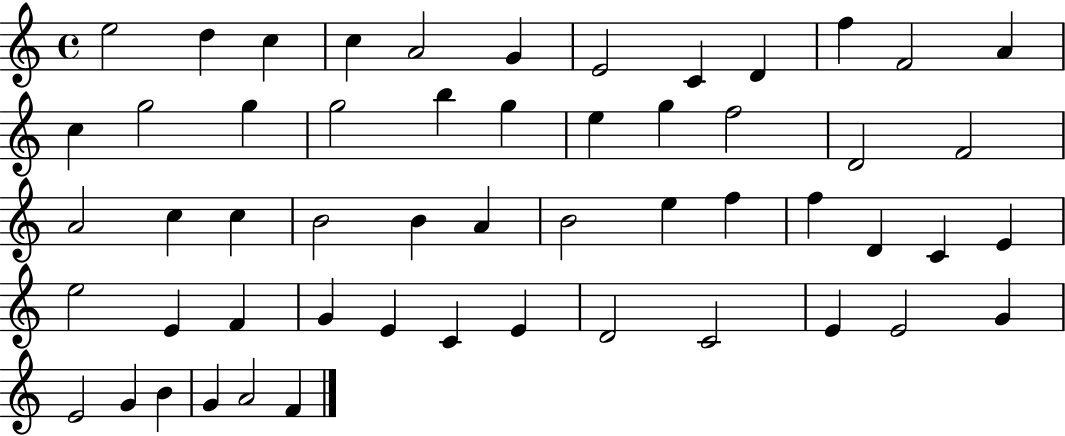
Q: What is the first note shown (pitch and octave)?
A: E5